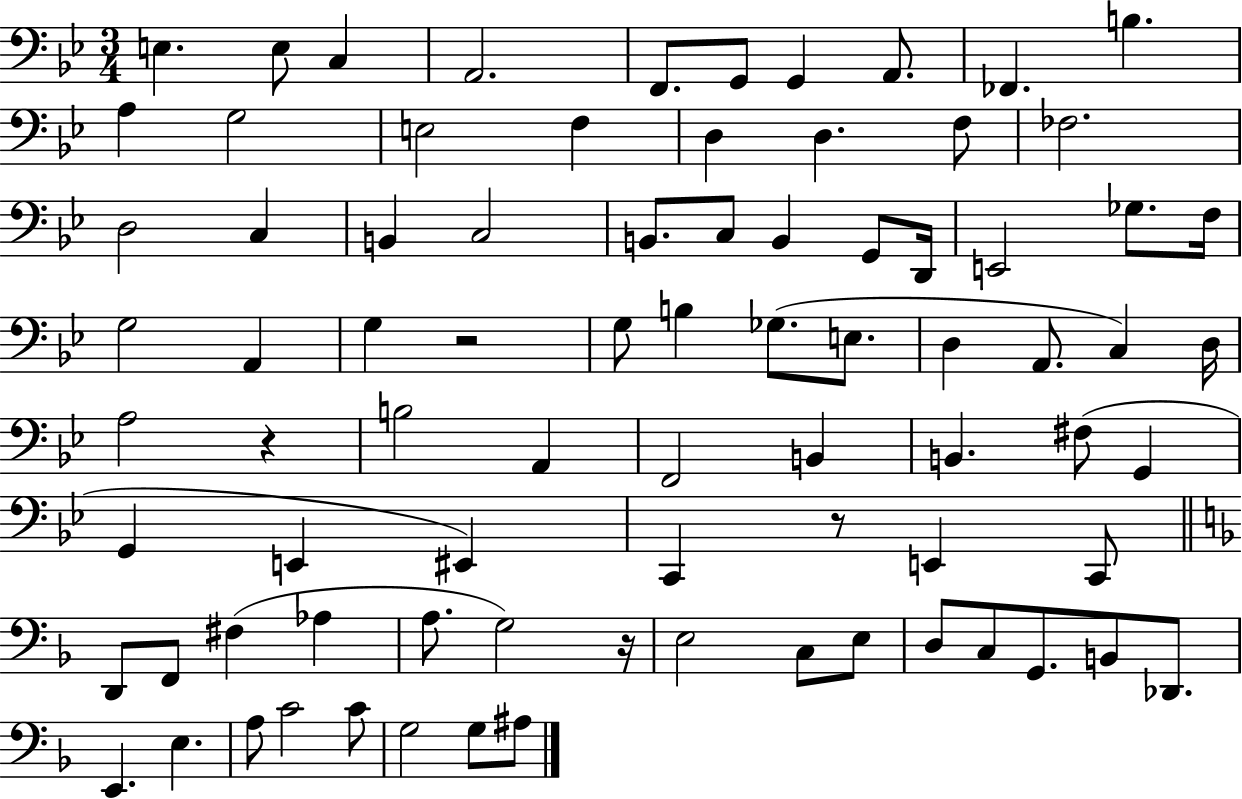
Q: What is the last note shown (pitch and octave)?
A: A#3